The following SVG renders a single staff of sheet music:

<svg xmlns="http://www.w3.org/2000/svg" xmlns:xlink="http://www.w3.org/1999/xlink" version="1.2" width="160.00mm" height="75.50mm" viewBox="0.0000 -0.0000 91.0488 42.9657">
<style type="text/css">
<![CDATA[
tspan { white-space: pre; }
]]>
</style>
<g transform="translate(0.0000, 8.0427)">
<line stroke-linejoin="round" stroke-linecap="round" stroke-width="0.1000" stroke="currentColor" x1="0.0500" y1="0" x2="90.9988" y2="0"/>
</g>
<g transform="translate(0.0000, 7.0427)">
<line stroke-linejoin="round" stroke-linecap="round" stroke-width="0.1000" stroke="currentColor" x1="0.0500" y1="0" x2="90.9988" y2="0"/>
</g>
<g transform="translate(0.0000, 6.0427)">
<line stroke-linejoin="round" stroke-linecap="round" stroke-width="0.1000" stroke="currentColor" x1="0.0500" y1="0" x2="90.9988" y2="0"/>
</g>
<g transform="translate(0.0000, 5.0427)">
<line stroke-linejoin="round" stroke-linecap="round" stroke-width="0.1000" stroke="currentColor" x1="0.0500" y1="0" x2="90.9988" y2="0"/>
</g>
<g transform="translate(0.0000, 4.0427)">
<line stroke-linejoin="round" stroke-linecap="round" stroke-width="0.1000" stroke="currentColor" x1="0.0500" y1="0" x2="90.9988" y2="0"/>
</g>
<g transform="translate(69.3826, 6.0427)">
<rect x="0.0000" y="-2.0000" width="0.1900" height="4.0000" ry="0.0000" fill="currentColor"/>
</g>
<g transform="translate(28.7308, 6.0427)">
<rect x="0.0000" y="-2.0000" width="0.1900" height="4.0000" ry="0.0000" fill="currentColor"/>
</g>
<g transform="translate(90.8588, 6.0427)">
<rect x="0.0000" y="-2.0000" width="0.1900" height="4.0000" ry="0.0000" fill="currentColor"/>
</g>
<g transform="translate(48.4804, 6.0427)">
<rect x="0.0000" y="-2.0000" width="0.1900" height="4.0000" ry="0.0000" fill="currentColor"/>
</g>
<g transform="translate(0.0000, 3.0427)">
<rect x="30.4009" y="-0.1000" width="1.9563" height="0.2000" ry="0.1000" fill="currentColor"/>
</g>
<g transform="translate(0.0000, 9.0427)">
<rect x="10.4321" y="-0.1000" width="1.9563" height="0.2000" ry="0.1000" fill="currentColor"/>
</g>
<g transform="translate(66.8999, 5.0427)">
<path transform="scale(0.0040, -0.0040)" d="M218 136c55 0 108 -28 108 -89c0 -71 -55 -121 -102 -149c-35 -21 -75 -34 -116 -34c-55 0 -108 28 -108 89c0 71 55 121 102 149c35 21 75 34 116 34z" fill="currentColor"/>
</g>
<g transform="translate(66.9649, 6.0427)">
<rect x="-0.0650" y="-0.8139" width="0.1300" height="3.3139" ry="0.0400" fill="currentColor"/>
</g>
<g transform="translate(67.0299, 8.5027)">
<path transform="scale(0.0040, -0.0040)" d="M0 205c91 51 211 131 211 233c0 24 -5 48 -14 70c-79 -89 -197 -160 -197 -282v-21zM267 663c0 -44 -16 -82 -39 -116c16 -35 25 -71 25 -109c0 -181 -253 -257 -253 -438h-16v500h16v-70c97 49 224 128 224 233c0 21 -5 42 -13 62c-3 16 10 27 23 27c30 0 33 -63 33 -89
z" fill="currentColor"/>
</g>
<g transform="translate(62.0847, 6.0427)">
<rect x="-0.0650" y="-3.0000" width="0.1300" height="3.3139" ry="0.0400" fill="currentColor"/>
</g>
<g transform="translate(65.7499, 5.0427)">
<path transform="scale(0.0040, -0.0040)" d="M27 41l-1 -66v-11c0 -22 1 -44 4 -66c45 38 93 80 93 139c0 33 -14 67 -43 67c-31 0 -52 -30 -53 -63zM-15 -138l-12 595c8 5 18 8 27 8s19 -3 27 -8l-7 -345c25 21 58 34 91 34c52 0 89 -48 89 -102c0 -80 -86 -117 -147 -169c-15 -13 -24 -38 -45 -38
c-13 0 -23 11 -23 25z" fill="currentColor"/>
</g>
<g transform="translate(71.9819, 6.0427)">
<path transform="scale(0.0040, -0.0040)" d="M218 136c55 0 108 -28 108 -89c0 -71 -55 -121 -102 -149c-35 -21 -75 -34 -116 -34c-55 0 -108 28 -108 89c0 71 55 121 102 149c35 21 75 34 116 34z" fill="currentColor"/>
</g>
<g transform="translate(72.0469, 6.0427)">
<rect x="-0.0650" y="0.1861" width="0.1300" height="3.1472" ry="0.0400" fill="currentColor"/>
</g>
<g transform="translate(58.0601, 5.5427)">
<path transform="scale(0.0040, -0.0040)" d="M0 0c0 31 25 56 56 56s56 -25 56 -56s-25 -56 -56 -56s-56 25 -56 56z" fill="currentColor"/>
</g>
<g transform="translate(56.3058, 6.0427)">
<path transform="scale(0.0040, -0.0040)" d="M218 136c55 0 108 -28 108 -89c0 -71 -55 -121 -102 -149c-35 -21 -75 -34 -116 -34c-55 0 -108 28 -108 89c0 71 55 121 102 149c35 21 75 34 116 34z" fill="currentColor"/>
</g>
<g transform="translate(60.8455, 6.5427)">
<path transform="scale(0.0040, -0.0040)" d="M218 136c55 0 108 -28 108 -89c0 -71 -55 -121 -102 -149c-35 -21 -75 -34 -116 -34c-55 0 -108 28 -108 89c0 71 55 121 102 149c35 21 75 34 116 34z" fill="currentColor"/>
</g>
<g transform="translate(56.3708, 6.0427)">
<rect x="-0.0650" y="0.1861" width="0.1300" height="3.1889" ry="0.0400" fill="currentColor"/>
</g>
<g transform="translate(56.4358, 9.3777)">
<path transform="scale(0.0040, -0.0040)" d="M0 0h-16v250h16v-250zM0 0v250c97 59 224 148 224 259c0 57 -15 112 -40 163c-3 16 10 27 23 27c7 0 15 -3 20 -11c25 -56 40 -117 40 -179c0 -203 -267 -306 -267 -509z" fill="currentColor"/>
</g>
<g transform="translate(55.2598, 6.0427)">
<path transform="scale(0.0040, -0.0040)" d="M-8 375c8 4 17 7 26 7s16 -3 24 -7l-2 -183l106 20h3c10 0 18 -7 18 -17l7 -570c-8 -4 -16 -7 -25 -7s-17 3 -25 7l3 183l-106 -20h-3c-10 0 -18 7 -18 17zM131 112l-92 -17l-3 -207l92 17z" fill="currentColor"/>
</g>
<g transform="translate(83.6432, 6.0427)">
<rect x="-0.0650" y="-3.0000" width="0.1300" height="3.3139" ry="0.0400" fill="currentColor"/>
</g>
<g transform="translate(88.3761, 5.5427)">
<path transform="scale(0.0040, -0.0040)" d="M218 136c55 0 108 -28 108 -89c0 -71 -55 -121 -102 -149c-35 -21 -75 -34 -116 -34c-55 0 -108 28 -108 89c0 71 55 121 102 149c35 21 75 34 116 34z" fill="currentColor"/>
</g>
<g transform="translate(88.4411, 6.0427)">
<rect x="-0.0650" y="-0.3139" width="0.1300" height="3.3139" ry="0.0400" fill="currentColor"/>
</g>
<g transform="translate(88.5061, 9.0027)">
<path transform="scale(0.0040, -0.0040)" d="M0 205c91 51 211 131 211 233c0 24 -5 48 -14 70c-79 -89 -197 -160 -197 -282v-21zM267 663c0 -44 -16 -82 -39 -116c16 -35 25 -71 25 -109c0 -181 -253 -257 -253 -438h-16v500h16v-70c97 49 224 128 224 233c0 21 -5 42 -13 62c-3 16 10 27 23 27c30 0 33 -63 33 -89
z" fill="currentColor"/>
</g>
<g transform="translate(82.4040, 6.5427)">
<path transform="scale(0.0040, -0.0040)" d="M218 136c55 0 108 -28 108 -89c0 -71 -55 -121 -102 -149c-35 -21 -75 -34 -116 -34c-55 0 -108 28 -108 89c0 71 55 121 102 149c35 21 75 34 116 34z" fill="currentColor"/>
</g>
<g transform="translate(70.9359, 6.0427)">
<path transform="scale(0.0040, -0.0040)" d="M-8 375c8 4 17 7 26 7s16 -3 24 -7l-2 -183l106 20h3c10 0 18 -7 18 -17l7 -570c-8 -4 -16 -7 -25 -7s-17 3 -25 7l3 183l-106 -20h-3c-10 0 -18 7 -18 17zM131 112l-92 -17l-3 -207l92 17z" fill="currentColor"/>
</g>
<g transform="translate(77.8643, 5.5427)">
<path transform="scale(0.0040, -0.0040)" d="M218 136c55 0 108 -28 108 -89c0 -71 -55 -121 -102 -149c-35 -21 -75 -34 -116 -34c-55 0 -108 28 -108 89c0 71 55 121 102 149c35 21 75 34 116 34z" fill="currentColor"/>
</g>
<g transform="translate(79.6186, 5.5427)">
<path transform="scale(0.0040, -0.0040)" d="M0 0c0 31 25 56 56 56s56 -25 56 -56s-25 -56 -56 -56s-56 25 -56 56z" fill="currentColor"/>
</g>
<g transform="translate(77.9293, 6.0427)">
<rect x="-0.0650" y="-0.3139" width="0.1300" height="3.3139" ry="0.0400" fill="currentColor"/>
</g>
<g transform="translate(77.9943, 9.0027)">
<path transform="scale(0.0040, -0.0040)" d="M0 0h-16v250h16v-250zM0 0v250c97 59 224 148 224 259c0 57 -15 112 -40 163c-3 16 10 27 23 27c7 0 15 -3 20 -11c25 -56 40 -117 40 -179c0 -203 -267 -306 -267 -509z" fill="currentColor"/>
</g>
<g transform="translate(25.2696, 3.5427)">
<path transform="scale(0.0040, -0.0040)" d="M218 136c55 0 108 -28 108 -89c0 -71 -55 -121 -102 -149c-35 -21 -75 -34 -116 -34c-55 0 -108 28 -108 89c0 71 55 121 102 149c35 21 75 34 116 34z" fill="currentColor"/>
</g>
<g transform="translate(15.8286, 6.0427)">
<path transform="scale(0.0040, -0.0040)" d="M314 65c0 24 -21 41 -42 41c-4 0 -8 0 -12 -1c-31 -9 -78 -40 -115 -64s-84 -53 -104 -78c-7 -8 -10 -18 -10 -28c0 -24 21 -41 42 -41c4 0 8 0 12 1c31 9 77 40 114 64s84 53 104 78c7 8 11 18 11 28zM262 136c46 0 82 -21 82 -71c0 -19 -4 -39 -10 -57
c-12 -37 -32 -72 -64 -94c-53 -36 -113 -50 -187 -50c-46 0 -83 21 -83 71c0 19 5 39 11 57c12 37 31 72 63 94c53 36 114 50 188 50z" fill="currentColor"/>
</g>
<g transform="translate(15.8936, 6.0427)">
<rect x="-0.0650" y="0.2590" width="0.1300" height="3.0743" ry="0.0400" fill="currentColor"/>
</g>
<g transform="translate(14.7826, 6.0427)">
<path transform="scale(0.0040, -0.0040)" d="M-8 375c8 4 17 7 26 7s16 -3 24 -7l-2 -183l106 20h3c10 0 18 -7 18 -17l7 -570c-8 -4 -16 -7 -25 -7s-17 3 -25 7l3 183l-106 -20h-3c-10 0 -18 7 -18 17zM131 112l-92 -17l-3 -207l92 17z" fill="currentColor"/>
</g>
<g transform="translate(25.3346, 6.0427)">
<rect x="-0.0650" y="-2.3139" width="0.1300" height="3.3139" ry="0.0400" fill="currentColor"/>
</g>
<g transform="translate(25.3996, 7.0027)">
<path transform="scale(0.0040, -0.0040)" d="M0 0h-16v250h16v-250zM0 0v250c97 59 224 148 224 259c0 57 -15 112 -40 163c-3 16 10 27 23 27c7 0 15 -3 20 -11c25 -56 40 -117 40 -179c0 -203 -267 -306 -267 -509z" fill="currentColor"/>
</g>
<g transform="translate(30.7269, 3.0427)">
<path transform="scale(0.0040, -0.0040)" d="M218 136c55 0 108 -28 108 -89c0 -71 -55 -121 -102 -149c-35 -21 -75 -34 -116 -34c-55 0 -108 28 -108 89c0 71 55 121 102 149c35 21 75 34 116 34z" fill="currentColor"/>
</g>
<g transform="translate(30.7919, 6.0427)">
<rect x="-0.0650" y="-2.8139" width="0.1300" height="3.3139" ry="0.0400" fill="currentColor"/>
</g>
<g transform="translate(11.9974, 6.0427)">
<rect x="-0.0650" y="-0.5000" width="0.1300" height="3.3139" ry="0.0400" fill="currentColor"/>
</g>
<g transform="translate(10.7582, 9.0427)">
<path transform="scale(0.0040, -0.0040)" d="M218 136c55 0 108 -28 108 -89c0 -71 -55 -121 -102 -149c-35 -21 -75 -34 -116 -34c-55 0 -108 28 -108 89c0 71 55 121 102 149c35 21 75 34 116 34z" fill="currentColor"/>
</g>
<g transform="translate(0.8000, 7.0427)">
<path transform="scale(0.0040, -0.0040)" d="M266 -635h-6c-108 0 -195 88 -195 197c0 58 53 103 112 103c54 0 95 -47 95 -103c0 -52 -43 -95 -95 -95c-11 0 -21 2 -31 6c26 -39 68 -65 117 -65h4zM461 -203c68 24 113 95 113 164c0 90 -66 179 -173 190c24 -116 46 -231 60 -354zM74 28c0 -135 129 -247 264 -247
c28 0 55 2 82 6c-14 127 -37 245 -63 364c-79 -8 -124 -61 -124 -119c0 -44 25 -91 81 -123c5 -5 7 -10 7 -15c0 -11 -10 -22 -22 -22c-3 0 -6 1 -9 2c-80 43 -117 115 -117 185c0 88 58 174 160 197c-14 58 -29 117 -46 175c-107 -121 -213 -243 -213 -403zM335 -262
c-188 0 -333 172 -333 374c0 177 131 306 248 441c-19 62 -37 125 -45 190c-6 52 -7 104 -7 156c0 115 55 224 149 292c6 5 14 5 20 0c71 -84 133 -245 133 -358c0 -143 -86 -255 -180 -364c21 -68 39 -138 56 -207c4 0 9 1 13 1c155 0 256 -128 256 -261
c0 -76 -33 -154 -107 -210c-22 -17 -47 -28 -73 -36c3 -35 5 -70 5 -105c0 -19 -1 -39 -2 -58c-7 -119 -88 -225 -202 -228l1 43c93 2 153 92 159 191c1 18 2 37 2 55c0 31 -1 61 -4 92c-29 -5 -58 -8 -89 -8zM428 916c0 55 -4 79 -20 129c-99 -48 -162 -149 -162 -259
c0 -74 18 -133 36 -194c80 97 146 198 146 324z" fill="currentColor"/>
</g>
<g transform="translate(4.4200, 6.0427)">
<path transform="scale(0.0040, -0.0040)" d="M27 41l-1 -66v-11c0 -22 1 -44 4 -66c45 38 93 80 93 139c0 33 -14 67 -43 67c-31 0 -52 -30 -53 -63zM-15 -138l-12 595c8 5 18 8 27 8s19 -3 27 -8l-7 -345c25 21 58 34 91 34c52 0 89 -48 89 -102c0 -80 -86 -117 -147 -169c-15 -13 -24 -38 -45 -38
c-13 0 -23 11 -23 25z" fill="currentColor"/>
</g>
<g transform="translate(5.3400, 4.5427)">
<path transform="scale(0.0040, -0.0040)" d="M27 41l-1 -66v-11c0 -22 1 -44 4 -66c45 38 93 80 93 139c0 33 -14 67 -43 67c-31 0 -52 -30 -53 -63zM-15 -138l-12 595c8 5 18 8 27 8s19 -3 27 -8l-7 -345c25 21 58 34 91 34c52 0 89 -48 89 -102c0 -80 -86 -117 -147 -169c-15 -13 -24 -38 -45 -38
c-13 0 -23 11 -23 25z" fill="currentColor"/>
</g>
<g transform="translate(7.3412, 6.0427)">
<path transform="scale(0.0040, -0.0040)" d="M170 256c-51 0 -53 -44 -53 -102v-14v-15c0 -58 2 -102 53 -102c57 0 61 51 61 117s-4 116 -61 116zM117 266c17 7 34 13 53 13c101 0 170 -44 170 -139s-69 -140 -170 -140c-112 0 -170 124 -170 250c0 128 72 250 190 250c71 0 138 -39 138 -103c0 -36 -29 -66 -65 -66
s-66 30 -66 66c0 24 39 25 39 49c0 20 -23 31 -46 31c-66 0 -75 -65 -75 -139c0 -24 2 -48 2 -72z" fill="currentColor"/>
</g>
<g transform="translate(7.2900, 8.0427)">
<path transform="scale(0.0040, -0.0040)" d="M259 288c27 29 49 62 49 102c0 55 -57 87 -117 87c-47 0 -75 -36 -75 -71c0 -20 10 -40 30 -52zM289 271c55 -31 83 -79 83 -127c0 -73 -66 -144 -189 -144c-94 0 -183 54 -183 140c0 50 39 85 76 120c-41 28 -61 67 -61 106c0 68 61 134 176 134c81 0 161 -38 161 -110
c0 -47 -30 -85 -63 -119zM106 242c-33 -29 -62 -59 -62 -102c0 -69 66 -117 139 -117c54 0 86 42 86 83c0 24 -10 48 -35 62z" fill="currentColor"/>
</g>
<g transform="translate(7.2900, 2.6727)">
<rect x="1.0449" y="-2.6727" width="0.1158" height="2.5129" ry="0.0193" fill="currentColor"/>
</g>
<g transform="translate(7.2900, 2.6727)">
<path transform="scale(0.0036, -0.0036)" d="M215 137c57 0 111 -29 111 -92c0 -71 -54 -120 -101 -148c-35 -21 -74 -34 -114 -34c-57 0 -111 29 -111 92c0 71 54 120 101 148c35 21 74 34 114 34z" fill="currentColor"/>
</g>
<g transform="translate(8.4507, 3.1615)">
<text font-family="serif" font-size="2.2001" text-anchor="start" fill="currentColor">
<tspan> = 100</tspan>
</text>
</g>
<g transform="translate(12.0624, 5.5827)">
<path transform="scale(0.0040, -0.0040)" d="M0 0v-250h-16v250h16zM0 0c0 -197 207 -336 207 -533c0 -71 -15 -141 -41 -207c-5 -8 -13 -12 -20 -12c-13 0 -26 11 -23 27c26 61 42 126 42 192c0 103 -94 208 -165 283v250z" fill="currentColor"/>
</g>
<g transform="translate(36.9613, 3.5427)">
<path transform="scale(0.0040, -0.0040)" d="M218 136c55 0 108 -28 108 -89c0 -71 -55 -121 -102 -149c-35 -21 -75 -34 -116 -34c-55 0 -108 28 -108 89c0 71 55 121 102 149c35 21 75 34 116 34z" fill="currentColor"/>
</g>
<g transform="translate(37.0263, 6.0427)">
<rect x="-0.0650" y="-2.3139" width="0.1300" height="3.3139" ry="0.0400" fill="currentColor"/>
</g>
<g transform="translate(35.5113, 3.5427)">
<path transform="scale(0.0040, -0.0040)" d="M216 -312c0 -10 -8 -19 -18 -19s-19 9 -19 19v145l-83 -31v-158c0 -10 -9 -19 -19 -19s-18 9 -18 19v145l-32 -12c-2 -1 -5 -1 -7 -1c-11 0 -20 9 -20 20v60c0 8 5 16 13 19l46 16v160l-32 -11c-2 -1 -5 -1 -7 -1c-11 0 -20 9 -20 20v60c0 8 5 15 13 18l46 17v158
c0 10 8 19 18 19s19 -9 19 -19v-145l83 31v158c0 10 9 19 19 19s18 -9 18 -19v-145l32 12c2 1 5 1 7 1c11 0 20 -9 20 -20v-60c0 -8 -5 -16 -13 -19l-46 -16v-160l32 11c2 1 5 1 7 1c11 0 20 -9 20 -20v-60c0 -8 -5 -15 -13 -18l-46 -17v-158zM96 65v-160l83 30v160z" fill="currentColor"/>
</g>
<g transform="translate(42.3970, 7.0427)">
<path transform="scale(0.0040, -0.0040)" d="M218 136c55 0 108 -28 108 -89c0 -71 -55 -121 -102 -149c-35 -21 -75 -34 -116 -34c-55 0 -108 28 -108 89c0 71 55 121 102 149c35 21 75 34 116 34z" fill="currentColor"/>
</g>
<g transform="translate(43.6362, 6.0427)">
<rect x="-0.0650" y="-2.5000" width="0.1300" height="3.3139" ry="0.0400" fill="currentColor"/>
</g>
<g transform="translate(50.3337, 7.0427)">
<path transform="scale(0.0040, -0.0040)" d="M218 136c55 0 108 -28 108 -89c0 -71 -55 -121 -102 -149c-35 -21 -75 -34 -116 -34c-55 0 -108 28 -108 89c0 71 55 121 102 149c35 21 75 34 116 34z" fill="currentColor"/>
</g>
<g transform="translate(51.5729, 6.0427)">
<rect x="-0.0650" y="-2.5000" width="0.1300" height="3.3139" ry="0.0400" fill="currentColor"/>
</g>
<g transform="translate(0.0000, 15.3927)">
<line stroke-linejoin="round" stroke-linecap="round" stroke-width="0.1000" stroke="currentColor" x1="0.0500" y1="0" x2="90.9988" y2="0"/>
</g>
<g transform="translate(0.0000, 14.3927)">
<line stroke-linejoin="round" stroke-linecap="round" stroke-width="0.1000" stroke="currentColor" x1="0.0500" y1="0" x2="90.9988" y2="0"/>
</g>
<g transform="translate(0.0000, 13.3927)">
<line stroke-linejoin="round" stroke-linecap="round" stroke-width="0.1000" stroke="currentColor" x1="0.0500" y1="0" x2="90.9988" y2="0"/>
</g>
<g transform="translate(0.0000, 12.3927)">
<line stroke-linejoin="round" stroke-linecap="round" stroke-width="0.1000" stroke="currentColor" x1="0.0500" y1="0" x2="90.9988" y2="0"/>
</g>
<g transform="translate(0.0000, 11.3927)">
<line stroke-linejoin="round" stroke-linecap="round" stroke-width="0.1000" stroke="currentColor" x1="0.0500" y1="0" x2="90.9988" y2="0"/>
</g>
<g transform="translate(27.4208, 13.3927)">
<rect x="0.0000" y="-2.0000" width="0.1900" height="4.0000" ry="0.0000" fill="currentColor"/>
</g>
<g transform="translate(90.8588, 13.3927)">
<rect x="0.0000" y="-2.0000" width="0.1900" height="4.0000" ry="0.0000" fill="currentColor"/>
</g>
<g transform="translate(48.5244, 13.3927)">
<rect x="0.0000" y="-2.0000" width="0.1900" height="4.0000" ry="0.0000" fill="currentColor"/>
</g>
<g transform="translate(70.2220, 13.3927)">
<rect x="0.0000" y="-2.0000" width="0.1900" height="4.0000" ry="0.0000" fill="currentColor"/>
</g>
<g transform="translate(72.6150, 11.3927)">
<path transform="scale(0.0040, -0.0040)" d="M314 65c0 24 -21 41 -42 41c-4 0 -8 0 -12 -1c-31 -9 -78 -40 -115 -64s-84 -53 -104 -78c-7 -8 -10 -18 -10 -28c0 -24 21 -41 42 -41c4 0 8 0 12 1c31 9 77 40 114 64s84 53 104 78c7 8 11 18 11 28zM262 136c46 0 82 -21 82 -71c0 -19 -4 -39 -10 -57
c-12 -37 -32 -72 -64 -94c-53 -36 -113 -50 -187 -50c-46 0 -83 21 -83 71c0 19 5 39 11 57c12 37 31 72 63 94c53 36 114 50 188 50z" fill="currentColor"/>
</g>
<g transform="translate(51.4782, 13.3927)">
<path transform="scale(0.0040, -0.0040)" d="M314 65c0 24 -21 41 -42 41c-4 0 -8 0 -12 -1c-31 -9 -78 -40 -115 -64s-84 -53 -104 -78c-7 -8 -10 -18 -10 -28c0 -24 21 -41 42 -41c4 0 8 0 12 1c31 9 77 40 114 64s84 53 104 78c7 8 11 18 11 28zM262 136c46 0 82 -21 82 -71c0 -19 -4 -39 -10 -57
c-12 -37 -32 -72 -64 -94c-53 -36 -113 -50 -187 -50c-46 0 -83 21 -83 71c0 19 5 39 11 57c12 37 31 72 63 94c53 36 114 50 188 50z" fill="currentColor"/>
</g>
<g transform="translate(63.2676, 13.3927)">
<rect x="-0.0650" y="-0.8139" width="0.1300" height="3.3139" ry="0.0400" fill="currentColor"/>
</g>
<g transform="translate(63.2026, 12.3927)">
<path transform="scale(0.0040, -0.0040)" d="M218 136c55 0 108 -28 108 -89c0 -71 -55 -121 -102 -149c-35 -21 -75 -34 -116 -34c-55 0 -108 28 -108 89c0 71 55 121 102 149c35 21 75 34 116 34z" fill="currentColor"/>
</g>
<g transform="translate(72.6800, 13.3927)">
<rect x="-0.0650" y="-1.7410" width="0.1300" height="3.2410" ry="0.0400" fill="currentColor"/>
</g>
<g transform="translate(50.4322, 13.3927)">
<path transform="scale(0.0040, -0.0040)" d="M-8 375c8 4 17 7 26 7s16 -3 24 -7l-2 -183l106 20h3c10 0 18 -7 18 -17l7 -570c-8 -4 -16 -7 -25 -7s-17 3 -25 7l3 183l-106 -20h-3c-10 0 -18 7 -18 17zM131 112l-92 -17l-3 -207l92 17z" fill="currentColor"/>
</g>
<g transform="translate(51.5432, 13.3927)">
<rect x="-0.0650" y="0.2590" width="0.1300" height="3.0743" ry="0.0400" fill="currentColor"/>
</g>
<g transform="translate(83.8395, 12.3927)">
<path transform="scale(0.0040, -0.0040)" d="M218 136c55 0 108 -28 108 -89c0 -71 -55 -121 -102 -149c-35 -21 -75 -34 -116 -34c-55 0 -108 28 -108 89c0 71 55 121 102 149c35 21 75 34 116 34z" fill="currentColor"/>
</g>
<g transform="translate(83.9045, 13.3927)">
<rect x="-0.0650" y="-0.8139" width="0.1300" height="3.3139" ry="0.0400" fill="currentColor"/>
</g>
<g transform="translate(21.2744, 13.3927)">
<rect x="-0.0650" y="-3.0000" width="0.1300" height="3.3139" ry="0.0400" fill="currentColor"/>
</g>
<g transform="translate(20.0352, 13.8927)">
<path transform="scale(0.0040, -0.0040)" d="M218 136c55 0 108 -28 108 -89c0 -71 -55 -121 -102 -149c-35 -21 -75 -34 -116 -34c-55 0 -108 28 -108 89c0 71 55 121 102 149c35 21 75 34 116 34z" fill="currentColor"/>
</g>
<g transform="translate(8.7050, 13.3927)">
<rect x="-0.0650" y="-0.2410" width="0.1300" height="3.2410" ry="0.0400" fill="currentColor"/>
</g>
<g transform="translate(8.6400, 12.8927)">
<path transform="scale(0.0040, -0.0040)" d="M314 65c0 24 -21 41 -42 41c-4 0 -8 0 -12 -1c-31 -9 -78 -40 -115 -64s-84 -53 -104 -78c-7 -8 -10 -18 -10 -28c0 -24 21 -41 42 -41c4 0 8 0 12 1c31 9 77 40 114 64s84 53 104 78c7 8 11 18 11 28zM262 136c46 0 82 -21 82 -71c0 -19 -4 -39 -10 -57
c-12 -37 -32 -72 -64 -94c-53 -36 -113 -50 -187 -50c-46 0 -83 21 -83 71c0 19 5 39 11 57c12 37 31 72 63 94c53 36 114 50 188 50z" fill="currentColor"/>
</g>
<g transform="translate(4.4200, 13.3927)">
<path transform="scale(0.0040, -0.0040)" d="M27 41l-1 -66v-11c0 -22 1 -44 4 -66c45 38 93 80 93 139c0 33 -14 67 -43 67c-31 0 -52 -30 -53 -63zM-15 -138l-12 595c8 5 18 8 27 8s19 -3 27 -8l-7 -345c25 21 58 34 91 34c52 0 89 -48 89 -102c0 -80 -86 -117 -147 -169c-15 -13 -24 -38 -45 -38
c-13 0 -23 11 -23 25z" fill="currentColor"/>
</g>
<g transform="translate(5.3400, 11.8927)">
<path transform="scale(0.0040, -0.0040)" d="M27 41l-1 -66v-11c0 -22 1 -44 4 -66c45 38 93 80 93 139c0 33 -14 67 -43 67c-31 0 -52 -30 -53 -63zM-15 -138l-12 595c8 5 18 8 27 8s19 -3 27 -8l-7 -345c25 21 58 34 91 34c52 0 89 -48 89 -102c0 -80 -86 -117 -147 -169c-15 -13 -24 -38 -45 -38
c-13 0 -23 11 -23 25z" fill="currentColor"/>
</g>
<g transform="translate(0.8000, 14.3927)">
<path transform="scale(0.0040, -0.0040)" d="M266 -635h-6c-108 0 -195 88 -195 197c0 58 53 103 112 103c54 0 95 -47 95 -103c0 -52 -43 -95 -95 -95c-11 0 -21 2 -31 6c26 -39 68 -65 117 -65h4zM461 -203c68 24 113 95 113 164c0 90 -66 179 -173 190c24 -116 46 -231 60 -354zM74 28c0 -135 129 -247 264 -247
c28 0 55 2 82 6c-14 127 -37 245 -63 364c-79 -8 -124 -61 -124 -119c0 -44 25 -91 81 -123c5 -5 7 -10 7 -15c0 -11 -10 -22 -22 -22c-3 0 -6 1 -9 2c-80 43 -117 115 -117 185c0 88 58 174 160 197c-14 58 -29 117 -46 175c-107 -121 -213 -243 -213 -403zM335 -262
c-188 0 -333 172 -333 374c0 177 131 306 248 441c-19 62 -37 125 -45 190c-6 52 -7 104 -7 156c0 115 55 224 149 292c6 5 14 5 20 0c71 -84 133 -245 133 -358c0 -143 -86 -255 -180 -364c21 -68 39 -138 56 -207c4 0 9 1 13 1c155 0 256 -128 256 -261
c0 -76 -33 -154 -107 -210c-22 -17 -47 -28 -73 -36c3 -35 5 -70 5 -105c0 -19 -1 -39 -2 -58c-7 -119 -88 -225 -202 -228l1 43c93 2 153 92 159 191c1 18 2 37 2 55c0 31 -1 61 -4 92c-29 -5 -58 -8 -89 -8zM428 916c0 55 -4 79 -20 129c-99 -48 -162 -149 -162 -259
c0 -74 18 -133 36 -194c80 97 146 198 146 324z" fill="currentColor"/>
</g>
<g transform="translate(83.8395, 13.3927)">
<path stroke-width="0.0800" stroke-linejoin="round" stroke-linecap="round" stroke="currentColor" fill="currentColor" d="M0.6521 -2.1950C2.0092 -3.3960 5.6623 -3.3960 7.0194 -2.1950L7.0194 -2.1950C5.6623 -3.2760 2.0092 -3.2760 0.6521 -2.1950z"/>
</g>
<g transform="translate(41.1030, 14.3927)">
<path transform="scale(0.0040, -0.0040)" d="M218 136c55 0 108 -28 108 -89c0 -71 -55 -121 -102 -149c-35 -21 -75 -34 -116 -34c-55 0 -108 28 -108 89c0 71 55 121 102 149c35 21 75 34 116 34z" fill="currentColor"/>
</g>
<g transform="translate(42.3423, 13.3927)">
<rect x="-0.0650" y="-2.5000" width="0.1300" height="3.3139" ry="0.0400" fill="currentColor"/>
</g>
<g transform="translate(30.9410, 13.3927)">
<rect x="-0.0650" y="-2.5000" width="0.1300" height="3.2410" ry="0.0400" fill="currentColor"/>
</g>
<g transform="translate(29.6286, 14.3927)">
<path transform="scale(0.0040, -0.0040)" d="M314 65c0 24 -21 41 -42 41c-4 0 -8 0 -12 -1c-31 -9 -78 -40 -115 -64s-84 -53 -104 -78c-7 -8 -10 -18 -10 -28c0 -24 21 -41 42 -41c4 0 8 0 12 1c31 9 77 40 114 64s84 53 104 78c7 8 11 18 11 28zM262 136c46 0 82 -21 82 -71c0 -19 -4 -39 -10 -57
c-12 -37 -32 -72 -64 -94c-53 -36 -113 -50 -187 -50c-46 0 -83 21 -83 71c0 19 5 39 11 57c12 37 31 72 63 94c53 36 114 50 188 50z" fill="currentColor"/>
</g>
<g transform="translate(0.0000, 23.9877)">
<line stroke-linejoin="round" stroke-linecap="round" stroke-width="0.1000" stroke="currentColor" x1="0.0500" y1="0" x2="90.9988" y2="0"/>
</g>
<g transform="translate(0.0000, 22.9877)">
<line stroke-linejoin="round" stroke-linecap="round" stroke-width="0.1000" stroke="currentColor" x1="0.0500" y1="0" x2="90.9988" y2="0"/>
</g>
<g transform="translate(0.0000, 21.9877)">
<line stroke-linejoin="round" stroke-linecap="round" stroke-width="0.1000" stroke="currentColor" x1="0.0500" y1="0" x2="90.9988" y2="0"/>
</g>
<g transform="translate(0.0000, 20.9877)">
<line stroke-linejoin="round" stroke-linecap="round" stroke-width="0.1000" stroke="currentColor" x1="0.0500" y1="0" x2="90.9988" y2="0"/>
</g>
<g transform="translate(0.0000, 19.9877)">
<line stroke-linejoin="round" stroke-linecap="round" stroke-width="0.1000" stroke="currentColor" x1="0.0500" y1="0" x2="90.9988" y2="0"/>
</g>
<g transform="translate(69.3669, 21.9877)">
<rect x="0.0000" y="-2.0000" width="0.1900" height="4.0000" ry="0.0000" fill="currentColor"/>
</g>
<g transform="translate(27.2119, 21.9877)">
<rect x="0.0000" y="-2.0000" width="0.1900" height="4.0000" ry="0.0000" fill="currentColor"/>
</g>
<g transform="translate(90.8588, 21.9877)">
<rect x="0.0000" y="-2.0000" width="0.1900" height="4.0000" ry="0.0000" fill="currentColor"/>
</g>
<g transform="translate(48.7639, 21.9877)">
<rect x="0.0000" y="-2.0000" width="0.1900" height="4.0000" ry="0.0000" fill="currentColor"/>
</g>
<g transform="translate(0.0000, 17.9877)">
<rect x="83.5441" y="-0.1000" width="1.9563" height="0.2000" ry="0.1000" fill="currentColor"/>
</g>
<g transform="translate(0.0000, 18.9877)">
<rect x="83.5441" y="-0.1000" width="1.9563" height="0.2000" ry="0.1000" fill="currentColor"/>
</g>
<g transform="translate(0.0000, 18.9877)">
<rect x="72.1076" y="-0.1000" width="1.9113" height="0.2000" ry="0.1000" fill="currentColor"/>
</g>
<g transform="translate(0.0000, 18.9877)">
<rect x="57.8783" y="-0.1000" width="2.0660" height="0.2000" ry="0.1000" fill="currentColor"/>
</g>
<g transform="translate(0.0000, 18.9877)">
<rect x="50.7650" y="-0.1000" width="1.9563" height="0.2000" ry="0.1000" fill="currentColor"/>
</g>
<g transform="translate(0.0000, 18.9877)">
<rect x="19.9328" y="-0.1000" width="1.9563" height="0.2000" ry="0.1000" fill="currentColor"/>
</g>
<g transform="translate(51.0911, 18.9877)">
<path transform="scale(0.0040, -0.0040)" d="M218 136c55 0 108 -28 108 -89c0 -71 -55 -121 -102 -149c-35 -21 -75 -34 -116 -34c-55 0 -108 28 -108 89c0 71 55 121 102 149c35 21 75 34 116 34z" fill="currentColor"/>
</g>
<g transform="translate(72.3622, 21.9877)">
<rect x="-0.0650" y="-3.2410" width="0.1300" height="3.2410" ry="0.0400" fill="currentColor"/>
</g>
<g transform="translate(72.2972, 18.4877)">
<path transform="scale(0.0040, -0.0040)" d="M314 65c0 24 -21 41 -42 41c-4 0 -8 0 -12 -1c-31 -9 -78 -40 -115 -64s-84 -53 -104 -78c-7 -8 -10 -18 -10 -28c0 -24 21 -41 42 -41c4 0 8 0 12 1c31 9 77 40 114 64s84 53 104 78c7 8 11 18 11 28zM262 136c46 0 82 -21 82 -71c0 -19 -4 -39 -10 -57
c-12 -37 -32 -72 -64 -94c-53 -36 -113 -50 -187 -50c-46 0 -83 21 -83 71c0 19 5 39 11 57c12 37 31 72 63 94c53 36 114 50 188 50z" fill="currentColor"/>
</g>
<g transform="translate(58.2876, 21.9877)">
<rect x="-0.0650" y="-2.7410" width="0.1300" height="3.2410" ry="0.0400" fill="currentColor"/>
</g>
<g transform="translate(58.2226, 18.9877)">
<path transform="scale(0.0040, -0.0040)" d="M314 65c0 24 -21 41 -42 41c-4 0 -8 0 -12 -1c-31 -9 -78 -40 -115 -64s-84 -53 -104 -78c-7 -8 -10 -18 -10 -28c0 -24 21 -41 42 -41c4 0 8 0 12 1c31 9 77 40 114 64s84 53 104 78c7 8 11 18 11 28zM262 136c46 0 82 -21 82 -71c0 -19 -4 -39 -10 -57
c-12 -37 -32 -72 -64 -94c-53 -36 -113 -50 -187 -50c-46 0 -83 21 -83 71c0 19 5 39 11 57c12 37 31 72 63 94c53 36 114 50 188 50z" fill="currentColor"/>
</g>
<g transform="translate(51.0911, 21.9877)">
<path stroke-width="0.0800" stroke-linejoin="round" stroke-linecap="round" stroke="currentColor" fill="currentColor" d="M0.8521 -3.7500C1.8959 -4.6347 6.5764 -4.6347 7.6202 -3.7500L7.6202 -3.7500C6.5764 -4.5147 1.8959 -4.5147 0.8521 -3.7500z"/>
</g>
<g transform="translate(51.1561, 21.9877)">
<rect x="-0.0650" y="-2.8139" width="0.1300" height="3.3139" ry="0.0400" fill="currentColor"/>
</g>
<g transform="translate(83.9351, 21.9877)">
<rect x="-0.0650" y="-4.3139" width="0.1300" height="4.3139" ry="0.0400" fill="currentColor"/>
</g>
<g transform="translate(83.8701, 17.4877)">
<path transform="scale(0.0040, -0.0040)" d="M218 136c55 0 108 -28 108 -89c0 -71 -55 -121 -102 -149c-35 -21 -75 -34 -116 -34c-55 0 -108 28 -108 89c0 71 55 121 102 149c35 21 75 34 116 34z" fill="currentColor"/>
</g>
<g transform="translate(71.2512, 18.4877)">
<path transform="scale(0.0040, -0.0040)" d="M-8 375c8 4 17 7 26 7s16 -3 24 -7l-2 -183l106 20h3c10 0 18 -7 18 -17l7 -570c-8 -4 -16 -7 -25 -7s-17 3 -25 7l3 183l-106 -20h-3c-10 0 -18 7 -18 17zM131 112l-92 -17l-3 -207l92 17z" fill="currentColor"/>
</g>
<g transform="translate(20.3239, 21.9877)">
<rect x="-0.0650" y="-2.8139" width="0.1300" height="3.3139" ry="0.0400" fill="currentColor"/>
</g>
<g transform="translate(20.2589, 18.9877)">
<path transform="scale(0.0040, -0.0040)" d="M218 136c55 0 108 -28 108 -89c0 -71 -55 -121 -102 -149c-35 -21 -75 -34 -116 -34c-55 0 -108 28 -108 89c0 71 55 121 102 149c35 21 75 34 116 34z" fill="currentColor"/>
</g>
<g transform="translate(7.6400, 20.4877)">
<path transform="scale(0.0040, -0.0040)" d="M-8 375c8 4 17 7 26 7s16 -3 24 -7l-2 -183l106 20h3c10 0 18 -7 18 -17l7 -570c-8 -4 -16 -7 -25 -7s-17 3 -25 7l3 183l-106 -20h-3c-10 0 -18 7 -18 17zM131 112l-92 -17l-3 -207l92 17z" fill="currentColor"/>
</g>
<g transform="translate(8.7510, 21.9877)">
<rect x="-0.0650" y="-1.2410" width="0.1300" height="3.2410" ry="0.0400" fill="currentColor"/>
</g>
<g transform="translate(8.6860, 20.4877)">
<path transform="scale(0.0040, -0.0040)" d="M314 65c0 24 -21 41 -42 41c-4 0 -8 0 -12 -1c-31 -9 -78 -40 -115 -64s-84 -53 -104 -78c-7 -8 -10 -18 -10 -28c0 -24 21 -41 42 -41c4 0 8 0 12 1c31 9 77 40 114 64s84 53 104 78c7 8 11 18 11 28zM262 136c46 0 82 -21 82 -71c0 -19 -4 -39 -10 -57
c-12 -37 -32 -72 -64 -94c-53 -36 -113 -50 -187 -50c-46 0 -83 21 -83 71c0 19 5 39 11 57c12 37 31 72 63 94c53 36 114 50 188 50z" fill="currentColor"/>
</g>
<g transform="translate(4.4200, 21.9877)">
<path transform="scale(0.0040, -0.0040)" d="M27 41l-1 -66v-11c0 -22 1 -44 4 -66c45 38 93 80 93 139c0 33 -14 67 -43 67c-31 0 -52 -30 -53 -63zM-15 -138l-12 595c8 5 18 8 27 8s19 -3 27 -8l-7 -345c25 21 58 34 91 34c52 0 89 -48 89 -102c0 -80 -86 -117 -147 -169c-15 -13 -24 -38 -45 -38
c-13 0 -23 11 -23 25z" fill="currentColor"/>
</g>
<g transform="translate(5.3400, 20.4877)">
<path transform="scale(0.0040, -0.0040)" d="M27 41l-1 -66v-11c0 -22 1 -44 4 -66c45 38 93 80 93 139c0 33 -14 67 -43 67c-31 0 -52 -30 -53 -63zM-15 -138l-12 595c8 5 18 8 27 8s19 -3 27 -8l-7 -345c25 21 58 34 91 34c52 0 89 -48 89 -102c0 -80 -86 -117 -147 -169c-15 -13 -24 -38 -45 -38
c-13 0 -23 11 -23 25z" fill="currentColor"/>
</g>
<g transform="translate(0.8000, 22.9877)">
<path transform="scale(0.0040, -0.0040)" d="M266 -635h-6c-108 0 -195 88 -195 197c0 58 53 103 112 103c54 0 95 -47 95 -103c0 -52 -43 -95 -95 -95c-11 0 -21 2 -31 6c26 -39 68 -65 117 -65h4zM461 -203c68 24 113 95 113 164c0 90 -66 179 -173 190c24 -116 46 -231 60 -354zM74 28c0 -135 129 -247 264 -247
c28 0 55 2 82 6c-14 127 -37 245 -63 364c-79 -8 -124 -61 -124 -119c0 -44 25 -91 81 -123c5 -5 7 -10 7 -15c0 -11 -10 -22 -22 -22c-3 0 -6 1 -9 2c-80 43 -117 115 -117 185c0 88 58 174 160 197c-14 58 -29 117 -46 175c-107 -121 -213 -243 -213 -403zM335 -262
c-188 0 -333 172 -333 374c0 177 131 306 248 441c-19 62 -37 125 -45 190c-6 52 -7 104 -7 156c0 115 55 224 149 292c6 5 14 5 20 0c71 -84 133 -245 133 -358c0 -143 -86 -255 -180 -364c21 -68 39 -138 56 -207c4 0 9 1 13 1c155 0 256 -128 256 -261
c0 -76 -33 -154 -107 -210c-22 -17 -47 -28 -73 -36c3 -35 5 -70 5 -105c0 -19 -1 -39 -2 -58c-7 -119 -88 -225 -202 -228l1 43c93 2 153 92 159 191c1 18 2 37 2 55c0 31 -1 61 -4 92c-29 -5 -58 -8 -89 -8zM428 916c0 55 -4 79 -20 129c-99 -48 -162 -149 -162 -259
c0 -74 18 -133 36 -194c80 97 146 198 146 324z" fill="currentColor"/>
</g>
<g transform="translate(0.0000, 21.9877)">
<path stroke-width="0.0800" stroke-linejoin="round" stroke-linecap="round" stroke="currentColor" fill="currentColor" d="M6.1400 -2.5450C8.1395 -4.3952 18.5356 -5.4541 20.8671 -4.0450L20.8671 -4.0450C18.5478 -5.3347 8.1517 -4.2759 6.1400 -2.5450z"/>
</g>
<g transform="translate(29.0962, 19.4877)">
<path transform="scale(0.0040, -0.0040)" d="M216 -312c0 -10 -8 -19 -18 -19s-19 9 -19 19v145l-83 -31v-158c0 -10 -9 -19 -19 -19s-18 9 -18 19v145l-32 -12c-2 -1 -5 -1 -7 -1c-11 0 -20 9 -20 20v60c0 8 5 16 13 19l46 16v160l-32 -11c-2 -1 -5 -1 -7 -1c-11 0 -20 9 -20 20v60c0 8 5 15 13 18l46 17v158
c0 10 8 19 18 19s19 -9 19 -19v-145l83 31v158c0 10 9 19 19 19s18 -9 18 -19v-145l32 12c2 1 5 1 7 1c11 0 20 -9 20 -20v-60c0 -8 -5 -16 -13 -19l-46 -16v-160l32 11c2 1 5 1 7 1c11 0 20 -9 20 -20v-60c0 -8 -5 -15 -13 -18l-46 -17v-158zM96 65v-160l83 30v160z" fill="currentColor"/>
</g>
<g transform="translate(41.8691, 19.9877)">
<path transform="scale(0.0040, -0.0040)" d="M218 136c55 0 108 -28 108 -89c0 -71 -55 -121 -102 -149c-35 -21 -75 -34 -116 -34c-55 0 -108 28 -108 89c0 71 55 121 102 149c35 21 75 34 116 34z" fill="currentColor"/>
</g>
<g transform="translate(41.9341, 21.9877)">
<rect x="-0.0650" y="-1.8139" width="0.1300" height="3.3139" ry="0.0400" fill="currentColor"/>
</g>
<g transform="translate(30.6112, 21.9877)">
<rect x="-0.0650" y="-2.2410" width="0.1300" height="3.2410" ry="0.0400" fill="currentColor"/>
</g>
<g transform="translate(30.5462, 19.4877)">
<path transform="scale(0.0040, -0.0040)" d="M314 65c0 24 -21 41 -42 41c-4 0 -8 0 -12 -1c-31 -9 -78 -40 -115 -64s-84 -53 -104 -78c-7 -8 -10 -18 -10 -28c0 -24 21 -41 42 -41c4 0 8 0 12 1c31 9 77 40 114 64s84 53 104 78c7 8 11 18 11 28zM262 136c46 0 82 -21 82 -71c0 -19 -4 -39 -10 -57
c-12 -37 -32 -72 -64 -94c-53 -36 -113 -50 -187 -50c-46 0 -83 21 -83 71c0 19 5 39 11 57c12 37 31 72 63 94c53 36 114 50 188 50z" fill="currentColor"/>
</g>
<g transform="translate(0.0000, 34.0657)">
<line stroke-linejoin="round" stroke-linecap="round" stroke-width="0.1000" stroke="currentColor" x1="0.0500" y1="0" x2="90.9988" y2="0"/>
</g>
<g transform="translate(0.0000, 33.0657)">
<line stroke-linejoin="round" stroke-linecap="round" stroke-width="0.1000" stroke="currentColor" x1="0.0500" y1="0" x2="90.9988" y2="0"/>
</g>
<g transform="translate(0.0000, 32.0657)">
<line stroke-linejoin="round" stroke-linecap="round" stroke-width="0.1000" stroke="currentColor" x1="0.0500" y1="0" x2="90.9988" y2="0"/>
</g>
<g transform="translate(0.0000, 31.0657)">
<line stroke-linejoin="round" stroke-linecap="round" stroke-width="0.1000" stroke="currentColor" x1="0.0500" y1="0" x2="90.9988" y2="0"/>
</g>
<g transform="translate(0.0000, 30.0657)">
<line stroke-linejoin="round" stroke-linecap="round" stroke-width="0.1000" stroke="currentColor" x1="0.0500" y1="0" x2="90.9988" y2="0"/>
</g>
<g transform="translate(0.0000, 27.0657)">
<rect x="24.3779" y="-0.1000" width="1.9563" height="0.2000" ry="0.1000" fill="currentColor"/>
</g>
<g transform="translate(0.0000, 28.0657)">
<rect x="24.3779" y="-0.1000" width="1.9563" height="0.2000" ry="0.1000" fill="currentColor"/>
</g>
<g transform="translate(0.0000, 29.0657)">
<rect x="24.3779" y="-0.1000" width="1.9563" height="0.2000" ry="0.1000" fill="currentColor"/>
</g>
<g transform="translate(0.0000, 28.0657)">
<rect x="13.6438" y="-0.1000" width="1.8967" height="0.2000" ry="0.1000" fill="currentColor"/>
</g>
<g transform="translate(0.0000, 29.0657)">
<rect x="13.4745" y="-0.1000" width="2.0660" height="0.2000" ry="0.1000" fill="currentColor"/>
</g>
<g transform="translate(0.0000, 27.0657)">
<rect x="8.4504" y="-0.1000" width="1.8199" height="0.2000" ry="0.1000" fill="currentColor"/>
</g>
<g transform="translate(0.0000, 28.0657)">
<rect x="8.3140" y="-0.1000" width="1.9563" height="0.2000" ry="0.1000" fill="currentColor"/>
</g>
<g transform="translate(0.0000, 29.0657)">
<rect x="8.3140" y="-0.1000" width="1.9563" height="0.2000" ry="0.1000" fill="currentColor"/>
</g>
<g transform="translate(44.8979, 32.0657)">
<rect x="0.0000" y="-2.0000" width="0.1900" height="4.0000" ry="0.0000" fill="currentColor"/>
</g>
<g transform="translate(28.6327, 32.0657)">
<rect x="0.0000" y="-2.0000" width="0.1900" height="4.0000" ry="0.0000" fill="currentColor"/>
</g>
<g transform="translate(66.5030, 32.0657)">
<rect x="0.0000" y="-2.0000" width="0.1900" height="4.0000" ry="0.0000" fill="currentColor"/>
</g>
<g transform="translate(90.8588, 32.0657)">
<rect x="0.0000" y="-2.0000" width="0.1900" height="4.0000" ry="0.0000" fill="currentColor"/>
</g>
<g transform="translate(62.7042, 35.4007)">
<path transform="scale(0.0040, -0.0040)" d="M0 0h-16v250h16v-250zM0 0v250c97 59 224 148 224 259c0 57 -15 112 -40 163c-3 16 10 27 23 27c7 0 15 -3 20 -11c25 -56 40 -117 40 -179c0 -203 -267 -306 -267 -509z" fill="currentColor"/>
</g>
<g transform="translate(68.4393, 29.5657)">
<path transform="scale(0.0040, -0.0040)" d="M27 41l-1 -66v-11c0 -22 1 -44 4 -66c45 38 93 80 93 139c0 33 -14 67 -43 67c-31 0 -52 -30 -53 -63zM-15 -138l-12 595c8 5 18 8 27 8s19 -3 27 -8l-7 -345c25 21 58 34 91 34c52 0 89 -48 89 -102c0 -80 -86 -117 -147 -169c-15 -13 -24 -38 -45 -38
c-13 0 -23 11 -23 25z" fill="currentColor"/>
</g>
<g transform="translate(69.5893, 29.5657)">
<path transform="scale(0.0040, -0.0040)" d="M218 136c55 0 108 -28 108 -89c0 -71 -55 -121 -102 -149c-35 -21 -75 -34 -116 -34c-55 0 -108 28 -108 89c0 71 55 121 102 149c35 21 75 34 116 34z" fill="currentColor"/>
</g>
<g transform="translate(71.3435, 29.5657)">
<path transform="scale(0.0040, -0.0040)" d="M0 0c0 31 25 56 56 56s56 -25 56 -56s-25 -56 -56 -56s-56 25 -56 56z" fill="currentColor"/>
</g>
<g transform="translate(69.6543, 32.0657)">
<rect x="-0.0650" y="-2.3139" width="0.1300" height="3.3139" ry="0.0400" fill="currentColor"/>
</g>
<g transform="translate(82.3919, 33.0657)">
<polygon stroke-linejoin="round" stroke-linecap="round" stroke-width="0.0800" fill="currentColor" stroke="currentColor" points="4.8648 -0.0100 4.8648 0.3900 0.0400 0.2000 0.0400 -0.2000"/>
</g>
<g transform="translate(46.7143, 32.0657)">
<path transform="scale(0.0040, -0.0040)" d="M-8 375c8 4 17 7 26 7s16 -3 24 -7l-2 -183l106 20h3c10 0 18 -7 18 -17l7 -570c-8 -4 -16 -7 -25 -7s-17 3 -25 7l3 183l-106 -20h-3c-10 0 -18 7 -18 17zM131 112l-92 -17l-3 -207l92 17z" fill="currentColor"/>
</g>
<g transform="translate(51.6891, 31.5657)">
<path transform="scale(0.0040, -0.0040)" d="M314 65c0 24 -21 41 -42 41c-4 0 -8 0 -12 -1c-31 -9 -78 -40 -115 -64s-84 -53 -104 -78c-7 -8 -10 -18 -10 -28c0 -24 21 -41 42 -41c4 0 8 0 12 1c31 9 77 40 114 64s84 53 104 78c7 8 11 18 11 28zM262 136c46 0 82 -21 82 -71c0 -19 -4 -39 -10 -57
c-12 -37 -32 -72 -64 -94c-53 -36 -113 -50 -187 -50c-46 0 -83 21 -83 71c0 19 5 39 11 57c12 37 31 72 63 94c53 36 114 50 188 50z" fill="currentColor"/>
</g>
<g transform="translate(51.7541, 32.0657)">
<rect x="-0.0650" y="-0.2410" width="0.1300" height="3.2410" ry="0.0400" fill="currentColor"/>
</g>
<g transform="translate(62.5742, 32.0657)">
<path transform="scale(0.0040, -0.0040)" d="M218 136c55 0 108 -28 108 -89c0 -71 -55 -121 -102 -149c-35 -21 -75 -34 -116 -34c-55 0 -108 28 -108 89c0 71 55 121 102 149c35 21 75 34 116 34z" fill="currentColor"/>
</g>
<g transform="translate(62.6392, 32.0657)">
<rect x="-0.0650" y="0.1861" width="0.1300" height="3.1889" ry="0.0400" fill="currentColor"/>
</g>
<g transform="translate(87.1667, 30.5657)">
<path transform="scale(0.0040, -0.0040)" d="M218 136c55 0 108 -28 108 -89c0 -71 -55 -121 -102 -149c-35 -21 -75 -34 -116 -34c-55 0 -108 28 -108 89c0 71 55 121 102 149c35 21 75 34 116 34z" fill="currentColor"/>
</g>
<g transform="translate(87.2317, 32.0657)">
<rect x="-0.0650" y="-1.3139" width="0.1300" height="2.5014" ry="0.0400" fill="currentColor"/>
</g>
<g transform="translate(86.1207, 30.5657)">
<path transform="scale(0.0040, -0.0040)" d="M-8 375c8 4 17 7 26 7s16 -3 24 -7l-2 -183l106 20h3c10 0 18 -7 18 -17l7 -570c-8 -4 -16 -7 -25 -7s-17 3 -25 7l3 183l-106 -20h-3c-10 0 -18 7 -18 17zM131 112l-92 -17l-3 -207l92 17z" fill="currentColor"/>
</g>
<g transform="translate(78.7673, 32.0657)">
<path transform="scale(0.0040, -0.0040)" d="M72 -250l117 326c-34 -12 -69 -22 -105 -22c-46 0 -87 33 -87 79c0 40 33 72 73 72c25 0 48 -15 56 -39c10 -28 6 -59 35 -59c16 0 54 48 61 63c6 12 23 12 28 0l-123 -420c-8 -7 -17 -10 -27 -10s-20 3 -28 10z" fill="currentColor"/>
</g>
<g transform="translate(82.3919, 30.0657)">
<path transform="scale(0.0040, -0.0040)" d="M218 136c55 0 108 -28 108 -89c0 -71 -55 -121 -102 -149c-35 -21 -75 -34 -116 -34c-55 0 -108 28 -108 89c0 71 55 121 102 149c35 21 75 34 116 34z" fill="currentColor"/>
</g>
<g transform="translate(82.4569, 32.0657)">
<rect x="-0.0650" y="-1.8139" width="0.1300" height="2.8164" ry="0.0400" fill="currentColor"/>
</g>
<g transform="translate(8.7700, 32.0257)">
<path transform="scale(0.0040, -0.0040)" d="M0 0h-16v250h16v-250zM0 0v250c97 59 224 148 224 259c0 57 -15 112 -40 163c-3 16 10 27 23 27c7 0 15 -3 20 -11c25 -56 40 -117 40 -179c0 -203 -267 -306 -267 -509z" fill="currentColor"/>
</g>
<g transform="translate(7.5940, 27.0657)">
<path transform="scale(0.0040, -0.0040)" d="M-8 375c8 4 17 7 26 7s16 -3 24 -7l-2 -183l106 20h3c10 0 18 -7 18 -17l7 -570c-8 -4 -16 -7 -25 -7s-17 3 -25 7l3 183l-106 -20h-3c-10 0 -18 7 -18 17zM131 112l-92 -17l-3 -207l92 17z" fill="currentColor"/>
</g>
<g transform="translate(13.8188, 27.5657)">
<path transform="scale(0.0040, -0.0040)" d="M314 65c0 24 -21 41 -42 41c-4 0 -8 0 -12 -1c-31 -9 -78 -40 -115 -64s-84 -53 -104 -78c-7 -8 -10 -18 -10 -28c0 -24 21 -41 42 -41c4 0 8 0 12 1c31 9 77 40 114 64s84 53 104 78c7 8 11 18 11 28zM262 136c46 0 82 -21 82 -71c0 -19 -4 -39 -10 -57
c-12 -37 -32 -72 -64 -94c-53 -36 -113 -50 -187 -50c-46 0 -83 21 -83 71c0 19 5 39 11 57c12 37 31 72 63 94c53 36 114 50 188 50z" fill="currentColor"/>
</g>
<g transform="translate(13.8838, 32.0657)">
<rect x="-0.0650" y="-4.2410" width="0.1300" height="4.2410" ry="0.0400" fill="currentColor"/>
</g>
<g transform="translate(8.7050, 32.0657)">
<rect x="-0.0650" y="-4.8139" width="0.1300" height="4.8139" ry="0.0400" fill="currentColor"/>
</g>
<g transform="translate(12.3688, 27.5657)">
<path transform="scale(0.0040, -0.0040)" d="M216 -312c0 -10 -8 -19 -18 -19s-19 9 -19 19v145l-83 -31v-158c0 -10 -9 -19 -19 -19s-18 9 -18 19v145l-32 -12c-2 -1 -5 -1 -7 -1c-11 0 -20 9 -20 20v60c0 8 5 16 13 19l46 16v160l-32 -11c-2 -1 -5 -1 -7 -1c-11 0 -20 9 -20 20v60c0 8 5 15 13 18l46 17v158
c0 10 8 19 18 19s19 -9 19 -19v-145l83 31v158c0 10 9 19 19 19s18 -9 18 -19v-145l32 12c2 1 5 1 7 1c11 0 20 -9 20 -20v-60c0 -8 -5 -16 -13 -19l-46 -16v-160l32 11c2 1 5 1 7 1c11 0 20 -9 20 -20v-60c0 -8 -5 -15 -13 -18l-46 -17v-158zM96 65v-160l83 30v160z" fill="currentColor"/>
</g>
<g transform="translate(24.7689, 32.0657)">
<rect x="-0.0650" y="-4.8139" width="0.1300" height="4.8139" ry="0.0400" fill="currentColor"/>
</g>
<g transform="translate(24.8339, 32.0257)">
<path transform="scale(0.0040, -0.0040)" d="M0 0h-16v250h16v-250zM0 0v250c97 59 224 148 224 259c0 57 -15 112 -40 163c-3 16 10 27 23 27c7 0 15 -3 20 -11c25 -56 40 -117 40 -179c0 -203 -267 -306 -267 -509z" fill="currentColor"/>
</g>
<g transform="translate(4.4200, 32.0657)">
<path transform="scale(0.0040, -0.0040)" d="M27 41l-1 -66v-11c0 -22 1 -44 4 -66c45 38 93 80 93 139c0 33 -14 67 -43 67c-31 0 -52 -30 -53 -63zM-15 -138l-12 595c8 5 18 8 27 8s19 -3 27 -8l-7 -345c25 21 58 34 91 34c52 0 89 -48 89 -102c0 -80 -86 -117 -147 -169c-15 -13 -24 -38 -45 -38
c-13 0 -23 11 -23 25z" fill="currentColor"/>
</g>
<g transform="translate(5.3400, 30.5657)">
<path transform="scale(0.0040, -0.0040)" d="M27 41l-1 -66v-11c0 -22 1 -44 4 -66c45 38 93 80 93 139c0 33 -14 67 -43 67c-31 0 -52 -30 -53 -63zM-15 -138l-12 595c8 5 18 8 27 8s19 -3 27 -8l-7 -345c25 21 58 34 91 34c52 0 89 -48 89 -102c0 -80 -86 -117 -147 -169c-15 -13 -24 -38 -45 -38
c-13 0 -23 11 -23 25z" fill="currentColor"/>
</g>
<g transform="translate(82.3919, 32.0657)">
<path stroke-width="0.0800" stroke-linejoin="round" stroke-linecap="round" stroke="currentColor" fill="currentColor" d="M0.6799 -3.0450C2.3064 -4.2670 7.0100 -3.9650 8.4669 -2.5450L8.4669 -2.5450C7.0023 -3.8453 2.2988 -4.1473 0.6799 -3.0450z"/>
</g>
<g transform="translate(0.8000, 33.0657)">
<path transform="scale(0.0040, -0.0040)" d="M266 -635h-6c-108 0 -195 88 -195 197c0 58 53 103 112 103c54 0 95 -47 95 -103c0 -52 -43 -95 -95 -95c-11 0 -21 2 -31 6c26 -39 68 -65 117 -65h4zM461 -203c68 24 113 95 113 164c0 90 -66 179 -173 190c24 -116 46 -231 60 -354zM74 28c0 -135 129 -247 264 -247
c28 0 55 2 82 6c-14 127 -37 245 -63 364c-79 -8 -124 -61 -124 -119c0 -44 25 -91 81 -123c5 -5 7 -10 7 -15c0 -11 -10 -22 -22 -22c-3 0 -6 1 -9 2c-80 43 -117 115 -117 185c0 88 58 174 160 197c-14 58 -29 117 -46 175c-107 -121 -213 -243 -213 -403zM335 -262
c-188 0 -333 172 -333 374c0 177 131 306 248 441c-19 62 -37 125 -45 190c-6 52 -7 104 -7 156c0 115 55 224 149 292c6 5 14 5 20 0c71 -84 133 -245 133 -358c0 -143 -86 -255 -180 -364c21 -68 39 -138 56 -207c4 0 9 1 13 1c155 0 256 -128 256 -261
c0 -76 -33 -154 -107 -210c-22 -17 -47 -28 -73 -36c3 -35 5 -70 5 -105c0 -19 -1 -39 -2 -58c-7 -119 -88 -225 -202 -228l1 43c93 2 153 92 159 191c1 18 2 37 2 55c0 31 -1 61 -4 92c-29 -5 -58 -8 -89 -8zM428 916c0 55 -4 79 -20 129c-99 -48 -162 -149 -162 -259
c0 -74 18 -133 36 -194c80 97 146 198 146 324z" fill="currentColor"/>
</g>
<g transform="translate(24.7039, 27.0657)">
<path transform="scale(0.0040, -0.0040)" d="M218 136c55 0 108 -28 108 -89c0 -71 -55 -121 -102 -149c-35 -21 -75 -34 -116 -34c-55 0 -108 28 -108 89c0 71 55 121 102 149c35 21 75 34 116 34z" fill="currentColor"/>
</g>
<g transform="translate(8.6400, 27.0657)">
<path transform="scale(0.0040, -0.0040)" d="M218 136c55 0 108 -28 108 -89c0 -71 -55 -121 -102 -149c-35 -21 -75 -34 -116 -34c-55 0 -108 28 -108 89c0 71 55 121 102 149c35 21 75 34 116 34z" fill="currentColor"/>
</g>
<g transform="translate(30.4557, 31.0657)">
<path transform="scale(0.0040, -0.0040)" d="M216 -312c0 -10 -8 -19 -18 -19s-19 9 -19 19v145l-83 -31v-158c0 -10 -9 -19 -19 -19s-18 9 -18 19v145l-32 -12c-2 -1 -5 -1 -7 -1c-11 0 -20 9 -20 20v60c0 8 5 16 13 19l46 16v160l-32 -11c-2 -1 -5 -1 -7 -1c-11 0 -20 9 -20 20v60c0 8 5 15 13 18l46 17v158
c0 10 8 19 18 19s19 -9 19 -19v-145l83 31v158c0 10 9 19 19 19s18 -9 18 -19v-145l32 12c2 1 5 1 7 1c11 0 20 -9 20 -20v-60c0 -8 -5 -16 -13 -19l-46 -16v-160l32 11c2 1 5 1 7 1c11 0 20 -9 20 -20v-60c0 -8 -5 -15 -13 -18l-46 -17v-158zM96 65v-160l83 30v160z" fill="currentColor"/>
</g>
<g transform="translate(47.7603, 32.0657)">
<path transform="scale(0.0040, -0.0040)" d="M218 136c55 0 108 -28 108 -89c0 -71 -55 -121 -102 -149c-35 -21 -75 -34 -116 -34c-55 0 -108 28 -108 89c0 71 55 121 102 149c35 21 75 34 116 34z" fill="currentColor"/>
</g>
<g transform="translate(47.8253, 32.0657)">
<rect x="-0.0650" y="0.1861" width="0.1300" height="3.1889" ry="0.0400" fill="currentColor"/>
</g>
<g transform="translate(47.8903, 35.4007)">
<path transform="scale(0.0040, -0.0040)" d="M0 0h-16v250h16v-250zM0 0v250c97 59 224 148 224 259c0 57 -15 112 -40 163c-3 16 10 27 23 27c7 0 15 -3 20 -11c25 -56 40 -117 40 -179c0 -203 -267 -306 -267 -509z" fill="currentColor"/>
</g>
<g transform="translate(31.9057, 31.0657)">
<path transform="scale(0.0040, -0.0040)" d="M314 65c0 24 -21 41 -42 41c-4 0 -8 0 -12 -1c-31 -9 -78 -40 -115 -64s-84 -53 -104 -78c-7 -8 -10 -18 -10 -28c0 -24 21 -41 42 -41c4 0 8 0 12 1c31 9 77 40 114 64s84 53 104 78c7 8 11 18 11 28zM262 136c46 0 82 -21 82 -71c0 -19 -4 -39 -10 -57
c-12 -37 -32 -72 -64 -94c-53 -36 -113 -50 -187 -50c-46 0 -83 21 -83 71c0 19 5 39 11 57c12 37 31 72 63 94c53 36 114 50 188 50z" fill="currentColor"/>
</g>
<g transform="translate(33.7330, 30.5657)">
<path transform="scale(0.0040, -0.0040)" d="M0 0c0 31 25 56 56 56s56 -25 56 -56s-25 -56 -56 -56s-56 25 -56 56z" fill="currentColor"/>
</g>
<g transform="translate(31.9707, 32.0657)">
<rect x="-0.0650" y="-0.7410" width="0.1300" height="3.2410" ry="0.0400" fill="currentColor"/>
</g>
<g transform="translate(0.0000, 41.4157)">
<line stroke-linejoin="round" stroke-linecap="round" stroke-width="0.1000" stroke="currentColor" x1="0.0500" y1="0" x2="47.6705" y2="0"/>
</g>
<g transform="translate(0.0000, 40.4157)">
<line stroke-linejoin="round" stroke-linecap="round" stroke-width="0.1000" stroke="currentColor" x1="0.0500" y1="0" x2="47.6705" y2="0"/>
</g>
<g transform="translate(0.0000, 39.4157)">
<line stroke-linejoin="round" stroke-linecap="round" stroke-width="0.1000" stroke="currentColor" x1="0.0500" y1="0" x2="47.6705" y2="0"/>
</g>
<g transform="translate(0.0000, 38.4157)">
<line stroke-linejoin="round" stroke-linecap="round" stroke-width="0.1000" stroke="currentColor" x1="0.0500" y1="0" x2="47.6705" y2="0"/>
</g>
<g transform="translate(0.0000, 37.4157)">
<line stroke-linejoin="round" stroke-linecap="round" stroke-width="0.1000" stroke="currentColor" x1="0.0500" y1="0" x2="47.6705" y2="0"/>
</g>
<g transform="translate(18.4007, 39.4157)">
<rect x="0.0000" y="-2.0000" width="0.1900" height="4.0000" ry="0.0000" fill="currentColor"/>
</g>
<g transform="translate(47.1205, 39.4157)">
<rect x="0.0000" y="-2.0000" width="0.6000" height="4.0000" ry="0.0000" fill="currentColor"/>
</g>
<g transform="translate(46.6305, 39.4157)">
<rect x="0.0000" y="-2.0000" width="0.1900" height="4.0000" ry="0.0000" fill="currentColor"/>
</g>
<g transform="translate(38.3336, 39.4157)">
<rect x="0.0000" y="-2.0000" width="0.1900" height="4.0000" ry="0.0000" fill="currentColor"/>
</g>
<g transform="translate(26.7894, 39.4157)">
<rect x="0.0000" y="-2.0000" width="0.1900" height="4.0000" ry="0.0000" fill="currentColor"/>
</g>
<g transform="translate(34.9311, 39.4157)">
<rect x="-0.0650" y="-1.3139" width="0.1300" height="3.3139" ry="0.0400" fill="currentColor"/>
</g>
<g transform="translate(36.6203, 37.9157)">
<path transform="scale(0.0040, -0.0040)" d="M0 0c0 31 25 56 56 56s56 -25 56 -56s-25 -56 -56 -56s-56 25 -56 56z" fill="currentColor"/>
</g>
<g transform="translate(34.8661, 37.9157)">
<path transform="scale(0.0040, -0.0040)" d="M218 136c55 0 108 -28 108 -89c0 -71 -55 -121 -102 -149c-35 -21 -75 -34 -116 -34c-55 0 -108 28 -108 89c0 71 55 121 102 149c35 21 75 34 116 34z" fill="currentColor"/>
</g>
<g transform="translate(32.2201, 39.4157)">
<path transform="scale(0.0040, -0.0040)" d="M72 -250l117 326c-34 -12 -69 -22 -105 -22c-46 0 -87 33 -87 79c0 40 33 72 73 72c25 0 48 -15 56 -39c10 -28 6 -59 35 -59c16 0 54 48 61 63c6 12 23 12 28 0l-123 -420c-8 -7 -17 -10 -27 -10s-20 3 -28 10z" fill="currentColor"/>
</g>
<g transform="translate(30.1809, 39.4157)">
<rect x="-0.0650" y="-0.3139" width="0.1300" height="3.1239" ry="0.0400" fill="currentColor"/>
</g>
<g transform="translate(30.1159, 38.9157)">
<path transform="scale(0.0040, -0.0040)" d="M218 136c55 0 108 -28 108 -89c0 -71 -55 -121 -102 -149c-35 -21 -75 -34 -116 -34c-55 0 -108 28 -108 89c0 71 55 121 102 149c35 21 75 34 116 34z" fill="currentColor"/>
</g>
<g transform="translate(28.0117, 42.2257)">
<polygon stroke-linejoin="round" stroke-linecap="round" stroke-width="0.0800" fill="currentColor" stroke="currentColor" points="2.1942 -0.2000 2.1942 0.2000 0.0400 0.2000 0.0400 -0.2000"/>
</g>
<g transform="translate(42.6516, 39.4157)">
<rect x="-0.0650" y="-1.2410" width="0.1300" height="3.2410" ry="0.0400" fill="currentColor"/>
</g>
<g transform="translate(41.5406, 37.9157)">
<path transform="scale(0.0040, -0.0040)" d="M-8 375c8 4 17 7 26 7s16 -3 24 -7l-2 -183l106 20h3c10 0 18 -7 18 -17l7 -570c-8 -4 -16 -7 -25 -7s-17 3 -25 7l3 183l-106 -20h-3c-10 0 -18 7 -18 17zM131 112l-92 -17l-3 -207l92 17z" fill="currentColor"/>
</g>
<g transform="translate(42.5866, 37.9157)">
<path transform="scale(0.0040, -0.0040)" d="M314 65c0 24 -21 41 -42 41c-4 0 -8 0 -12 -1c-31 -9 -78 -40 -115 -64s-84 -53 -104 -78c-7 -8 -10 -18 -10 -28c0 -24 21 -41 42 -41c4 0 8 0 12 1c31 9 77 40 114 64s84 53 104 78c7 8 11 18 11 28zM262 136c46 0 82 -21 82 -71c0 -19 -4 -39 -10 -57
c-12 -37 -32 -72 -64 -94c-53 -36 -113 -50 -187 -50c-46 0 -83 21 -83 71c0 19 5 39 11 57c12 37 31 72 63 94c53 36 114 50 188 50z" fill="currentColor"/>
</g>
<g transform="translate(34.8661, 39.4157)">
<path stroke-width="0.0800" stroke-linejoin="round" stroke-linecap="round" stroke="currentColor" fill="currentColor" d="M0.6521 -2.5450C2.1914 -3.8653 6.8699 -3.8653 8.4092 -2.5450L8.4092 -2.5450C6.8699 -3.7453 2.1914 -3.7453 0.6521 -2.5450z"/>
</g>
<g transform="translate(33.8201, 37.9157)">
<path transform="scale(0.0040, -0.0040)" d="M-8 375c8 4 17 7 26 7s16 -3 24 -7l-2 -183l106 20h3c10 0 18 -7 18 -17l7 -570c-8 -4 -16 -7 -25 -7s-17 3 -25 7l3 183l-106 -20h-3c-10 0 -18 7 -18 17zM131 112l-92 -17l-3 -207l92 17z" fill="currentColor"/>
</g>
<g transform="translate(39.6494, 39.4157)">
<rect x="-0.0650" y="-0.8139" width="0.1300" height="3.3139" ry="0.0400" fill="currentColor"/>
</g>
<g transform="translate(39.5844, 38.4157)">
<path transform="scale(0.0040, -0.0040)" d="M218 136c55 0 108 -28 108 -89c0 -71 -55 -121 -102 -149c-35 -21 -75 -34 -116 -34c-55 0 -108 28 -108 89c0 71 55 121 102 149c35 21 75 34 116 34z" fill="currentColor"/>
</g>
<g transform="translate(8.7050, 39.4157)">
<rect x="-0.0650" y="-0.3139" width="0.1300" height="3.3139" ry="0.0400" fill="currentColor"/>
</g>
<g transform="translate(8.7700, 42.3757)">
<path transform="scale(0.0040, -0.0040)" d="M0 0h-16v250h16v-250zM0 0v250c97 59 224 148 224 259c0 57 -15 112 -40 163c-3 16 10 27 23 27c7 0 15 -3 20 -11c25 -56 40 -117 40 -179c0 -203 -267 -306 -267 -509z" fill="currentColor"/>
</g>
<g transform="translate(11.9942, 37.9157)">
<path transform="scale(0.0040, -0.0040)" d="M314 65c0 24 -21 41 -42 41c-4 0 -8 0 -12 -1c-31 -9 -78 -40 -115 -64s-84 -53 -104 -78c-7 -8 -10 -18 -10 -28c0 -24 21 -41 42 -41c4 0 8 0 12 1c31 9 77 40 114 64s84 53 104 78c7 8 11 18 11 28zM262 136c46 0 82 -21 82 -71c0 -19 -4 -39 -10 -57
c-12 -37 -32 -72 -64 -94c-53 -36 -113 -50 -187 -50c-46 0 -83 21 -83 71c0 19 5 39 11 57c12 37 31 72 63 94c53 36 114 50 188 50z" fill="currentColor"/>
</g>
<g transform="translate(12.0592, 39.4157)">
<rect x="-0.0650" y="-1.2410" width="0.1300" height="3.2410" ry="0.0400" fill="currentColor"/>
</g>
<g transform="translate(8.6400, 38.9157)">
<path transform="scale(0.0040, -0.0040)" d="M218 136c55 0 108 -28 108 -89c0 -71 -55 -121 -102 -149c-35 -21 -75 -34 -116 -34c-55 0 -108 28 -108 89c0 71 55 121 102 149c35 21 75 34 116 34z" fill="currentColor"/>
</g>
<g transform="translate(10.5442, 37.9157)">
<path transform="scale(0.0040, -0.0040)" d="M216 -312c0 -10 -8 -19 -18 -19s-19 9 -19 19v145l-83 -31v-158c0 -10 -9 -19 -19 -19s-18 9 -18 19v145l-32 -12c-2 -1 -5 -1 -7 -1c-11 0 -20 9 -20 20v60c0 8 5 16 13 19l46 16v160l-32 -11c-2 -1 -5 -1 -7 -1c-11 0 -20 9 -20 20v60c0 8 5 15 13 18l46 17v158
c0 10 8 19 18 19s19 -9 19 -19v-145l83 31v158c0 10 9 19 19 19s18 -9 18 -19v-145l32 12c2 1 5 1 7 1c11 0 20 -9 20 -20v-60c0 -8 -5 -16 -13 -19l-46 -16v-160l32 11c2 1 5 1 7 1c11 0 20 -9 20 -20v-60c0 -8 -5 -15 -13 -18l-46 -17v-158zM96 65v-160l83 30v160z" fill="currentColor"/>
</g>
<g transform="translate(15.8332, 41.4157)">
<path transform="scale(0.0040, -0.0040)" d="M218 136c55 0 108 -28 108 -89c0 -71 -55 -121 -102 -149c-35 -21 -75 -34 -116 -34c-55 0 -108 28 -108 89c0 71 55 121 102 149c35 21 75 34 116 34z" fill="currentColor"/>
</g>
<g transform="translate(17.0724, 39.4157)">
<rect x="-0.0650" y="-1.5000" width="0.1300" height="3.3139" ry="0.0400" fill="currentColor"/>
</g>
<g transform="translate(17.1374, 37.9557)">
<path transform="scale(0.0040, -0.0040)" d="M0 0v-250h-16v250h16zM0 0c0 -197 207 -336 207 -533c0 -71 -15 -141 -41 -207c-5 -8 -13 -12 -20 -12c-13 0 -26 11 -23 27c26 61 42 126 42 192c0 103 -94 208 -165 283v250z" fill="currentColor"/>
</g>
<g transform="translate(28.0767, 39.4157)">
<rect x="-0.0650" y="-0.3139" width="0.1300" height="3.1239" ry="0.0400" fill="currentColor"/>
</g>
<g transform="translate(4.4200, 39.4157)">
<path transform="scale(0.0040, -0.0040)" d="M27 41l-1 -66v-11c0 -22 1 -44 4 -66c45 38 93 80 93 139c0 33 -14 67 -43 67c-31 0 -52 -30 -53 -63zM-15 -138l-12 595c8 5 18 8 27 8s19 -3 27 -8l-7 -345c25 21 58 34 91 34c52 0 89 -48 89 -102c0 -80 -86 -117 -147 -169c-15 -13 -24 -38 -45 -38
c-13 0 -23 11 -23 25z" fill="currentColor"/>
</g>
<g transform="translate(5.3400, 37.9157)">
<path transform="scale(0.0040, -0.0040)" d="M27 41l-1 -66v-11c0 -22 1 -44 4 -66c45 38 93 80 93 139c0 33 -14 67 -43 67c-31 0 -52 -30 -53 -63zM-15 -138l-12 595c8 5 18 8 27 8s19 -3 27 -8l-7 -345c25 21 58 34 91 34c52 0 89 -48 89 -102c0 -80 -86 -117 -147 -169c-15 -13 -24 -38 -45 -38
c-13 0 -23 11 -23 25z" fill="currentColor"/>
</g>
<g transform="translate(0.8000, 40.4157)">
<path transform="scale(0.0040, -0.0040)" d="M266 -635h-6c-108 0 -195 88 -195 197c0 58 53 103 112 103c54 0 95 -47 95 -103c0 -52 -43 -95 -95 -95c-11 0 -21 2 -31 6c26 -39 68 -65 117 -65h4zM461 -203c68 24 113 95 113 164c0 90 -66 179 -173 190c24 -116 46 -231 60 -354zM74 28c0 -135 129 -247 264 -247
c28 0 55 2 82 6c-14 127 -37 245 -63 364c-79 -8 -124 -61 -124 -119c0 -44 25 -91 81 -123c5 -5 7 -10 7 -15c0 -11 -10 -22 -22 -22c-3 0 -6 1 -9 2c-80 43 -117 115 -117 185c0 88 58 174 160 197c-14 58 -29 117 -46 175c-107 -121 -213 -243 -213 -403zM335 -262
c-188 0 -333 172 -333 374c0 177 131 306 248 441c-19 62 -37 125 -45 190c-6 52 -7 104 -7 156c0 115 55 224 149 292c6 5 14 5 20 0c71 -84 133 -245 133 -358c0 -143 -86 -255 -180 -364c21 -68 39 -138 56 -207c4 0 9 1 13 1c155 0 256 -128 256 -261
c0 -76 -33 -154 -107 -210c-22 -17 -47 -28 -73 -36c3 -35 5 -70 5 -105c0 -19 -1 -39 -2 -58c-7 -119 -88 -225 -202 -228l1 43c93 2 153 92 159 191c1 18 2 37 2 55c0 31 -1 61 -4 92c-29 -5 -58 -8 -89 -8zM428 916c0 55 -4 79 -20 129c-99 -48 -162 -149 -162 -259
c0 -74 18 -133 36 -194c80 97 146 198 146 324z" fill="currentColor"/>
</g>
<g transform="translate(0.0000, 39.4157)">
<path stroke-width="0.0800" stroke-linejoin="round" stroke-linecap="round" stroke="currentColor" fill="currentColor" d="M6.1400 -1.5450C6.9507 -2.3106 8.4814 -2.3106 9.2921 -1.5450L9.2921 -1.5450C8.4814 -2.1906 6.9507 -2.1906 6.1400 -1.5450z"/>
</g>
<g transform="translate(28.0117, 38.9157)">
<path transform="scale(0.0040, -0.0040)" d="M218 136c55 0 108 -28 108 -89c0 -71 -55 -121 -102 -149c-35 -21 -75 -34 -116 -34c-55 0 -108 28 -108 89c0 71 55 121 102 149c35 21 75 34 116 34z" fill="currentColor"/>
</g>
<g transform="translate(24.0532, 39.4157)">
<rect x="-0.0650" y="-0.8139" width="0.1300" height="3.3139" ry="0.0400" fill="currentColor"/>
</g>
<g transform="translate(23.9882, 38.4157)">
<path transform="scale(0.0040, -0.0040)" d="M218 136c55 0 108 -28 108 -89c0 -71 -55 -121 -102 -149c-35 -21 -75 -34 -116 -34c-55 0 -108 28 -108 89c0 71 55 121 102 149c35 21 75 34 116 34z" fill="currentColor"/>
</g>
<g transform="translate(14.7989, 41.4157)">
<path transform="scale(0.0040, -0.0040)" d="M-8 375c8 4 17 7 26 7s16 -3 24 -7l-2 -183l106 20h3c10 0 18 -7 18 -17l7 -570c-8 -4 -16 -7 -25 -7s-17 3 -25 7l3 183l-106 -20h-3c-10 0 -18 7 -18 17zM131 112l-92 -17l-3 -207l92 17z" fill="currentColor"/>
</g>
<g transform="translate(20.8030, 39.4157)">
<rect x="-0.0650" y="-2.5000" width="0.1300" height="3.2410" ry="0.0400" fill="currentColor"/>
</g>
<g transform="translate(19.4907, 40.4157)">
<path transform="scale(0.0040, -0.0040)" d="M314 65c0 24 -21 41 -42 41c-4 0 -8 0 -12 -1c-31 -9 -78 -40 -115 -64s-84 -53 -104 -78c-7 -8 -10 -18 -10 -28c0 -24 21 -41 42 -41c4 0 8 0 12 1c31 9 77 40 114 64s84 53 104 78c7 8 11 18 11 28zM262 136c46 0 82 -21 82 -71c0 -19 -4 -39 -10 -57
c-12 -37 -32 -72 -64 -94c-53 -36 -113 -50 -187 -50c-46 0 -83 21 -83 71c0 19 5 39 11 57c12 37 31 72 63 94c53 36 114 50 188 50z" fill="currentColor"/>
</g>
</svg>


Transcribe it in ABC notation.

X:1
T:
M:6/8
L:1/8
Q:1/4=100
K:Bb
C =B4 g | a2 ^g2 =G2 | G2 =B3/2 A2 _d/2 | =B2 c3/2 A2 c/2 |
c4 A2 | G4 G2 | =B4 d2 | f4 (d2 |
=e4 a2) | ^g4 f2 | a2- a4 | =b4 d'2 |
=e' ^d'4 =e' | ^d6 | =B c4 =B | _g3 z (f =e |
c) ^e4 =E | G4 d2 | c c z (=e3 | d2 =e4) |]